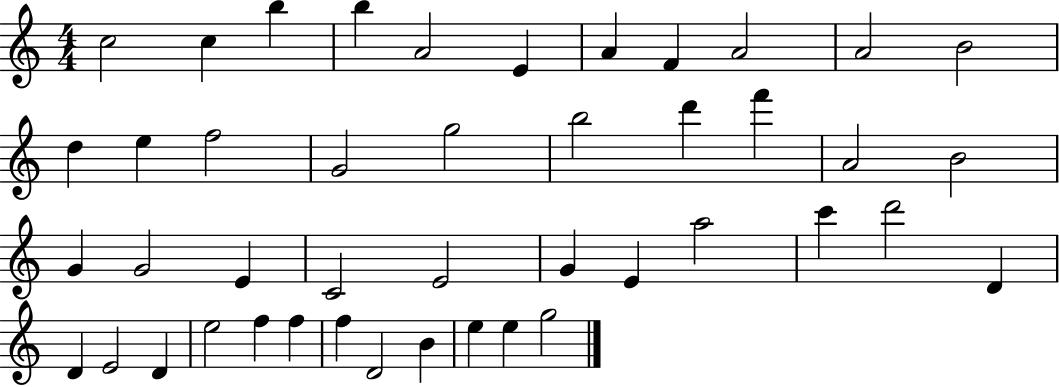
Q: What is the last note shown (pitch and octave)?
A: G5